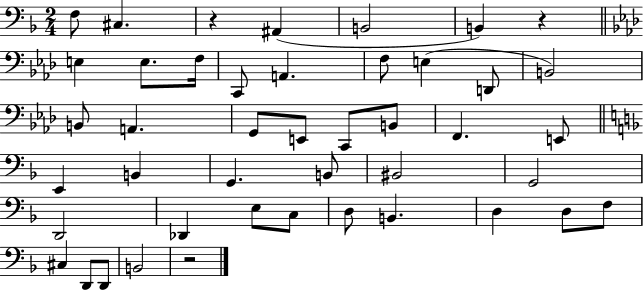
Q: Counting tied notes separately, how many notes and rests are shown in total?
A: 44